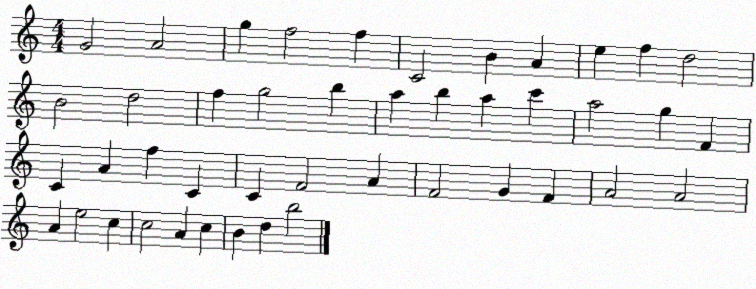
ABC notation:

X:1
T:
M:4/4
L:1/8
K:C
G4 A4 | g2 f4 f2 | C4 B2 A2 | e2 f2 d4 |
B4 d4 | f2 g4 b2 | a2 b2 a2 c'2 | a4 g2 F2 |
C2 A2 f2 C2 | C2 F4 A2 | F4 G2 F2 | A4 A4 |
A2 e4 c2 | c4 A2 c2 | B2 d2 b4 |]